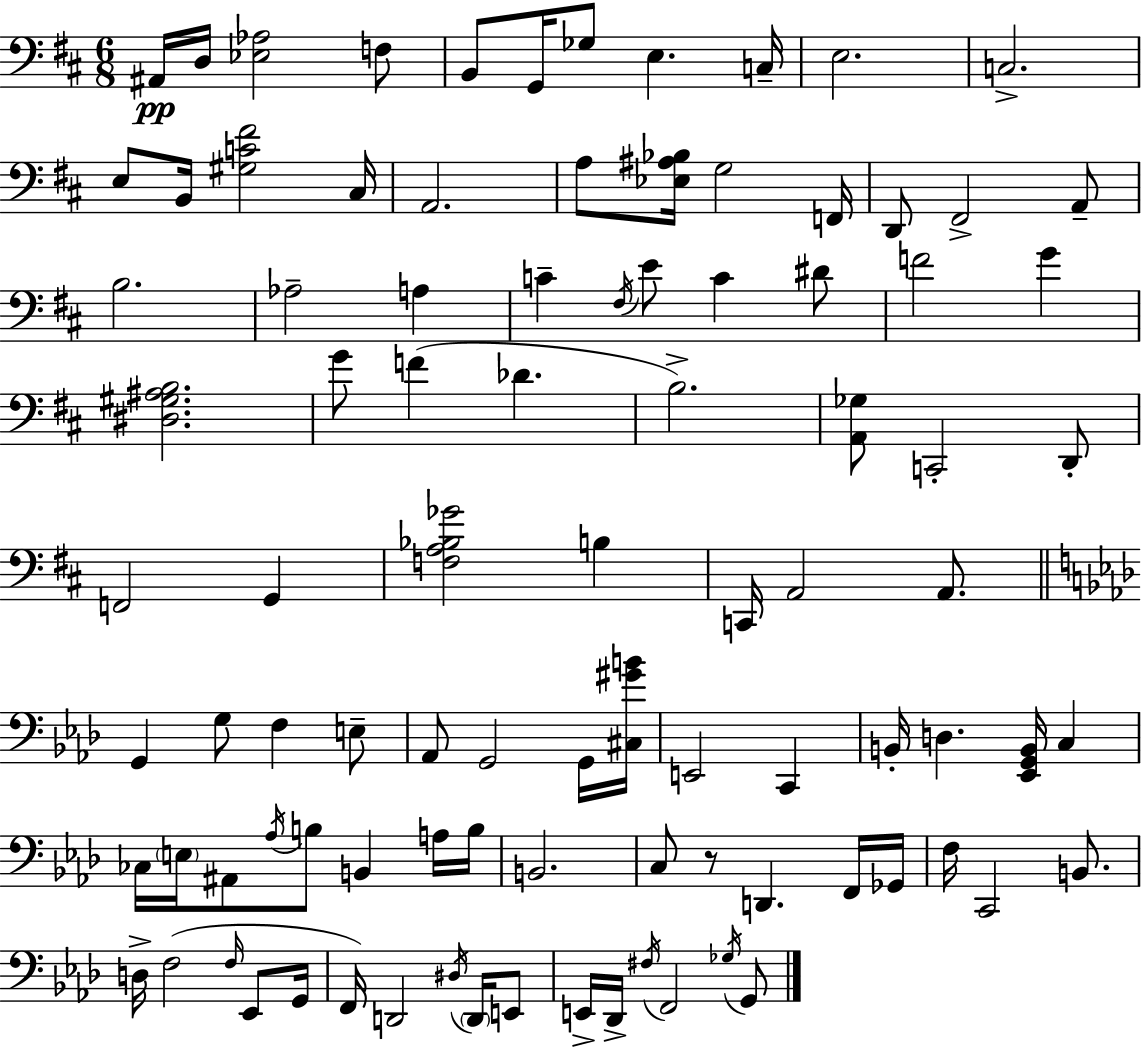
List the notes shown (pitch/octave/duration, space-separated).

A#2/s D3/s [Eb3,Ab3]/h F3/e B2/e G2/s Gb3/e E3/q. C3/s E3/h. C3/h. E3/e B2/s [G#3,C4,F#4]/h C#3/s A2/h. A3/e [Eb3,A#3,Bb3]/s G3/h F2/s D2/e F#2/h A2/e B3/h. Ab3/h A3/q C4/q {F#3/s} E4/e C4/q D#4/e F4/h G4/q [D#3,G#3,A#3,B3]/h. G4/e F4/q Db4/q. B3/h. [A2,Gb3]/e C2/h D2/e F2/h G2/q [F3,A3,Bb3,Gb4]/h B3/q C2/s A2/h A2/e. G2/q G3/e F3/q E3/e Ab2/e G2/h G2/s [C#3,G#4,B4]/s E2/h C2/q B2/s D3/q. [Eb2,G2,B2]/s C3/q Cb3/s E3/s A#2/e {Ab3/s} B3/e B2/q A3/s B3/s B2/h. C3/e R/e D2/q. F2/s Gb2/s F3/s C2/h B2/e. D3/s F3/h {F3/s} Eb2/e G2/s F2/s D2/h {D#3/s} D2/s E2/e E2/s Db2/s {F#3/s} F2/h {Gb3/s} G2/e